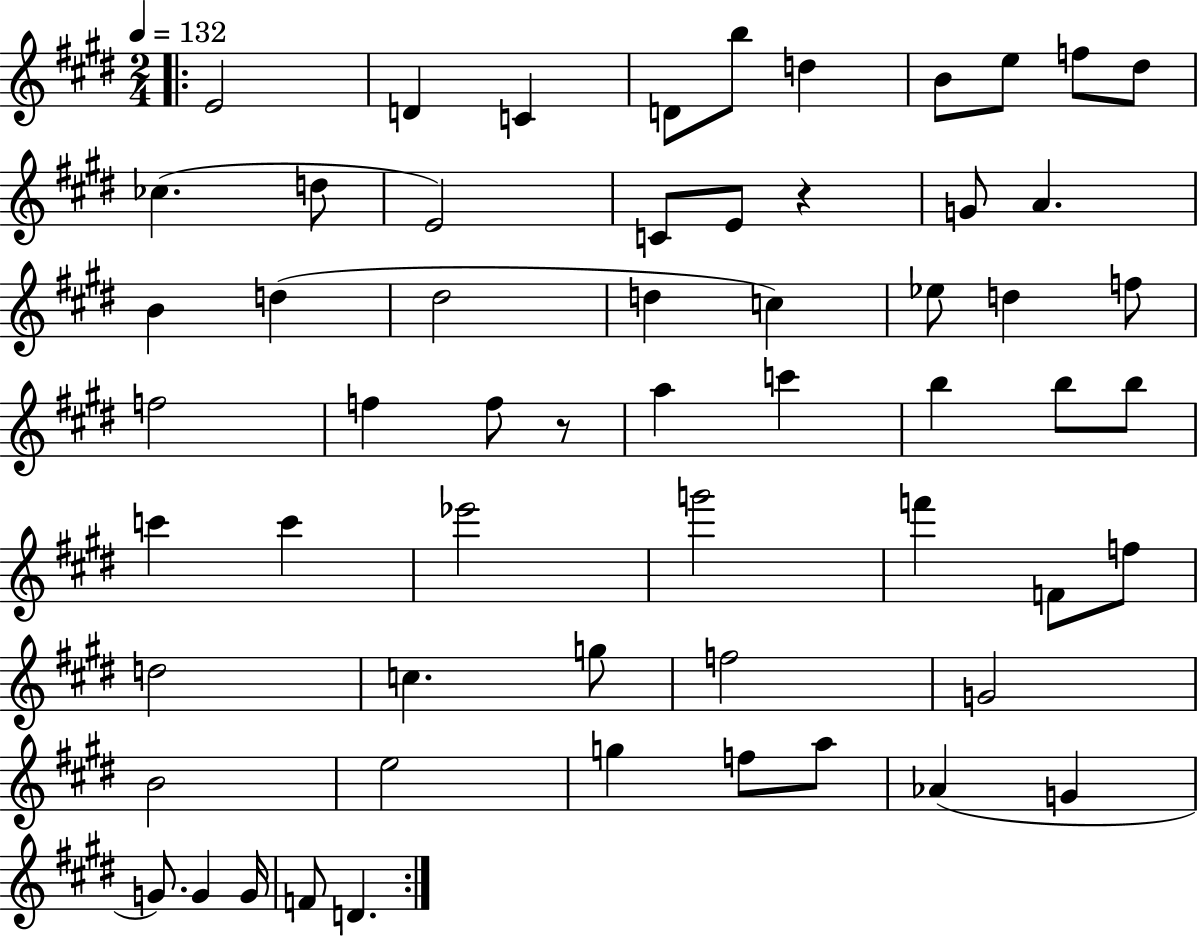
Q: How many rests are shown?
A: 2